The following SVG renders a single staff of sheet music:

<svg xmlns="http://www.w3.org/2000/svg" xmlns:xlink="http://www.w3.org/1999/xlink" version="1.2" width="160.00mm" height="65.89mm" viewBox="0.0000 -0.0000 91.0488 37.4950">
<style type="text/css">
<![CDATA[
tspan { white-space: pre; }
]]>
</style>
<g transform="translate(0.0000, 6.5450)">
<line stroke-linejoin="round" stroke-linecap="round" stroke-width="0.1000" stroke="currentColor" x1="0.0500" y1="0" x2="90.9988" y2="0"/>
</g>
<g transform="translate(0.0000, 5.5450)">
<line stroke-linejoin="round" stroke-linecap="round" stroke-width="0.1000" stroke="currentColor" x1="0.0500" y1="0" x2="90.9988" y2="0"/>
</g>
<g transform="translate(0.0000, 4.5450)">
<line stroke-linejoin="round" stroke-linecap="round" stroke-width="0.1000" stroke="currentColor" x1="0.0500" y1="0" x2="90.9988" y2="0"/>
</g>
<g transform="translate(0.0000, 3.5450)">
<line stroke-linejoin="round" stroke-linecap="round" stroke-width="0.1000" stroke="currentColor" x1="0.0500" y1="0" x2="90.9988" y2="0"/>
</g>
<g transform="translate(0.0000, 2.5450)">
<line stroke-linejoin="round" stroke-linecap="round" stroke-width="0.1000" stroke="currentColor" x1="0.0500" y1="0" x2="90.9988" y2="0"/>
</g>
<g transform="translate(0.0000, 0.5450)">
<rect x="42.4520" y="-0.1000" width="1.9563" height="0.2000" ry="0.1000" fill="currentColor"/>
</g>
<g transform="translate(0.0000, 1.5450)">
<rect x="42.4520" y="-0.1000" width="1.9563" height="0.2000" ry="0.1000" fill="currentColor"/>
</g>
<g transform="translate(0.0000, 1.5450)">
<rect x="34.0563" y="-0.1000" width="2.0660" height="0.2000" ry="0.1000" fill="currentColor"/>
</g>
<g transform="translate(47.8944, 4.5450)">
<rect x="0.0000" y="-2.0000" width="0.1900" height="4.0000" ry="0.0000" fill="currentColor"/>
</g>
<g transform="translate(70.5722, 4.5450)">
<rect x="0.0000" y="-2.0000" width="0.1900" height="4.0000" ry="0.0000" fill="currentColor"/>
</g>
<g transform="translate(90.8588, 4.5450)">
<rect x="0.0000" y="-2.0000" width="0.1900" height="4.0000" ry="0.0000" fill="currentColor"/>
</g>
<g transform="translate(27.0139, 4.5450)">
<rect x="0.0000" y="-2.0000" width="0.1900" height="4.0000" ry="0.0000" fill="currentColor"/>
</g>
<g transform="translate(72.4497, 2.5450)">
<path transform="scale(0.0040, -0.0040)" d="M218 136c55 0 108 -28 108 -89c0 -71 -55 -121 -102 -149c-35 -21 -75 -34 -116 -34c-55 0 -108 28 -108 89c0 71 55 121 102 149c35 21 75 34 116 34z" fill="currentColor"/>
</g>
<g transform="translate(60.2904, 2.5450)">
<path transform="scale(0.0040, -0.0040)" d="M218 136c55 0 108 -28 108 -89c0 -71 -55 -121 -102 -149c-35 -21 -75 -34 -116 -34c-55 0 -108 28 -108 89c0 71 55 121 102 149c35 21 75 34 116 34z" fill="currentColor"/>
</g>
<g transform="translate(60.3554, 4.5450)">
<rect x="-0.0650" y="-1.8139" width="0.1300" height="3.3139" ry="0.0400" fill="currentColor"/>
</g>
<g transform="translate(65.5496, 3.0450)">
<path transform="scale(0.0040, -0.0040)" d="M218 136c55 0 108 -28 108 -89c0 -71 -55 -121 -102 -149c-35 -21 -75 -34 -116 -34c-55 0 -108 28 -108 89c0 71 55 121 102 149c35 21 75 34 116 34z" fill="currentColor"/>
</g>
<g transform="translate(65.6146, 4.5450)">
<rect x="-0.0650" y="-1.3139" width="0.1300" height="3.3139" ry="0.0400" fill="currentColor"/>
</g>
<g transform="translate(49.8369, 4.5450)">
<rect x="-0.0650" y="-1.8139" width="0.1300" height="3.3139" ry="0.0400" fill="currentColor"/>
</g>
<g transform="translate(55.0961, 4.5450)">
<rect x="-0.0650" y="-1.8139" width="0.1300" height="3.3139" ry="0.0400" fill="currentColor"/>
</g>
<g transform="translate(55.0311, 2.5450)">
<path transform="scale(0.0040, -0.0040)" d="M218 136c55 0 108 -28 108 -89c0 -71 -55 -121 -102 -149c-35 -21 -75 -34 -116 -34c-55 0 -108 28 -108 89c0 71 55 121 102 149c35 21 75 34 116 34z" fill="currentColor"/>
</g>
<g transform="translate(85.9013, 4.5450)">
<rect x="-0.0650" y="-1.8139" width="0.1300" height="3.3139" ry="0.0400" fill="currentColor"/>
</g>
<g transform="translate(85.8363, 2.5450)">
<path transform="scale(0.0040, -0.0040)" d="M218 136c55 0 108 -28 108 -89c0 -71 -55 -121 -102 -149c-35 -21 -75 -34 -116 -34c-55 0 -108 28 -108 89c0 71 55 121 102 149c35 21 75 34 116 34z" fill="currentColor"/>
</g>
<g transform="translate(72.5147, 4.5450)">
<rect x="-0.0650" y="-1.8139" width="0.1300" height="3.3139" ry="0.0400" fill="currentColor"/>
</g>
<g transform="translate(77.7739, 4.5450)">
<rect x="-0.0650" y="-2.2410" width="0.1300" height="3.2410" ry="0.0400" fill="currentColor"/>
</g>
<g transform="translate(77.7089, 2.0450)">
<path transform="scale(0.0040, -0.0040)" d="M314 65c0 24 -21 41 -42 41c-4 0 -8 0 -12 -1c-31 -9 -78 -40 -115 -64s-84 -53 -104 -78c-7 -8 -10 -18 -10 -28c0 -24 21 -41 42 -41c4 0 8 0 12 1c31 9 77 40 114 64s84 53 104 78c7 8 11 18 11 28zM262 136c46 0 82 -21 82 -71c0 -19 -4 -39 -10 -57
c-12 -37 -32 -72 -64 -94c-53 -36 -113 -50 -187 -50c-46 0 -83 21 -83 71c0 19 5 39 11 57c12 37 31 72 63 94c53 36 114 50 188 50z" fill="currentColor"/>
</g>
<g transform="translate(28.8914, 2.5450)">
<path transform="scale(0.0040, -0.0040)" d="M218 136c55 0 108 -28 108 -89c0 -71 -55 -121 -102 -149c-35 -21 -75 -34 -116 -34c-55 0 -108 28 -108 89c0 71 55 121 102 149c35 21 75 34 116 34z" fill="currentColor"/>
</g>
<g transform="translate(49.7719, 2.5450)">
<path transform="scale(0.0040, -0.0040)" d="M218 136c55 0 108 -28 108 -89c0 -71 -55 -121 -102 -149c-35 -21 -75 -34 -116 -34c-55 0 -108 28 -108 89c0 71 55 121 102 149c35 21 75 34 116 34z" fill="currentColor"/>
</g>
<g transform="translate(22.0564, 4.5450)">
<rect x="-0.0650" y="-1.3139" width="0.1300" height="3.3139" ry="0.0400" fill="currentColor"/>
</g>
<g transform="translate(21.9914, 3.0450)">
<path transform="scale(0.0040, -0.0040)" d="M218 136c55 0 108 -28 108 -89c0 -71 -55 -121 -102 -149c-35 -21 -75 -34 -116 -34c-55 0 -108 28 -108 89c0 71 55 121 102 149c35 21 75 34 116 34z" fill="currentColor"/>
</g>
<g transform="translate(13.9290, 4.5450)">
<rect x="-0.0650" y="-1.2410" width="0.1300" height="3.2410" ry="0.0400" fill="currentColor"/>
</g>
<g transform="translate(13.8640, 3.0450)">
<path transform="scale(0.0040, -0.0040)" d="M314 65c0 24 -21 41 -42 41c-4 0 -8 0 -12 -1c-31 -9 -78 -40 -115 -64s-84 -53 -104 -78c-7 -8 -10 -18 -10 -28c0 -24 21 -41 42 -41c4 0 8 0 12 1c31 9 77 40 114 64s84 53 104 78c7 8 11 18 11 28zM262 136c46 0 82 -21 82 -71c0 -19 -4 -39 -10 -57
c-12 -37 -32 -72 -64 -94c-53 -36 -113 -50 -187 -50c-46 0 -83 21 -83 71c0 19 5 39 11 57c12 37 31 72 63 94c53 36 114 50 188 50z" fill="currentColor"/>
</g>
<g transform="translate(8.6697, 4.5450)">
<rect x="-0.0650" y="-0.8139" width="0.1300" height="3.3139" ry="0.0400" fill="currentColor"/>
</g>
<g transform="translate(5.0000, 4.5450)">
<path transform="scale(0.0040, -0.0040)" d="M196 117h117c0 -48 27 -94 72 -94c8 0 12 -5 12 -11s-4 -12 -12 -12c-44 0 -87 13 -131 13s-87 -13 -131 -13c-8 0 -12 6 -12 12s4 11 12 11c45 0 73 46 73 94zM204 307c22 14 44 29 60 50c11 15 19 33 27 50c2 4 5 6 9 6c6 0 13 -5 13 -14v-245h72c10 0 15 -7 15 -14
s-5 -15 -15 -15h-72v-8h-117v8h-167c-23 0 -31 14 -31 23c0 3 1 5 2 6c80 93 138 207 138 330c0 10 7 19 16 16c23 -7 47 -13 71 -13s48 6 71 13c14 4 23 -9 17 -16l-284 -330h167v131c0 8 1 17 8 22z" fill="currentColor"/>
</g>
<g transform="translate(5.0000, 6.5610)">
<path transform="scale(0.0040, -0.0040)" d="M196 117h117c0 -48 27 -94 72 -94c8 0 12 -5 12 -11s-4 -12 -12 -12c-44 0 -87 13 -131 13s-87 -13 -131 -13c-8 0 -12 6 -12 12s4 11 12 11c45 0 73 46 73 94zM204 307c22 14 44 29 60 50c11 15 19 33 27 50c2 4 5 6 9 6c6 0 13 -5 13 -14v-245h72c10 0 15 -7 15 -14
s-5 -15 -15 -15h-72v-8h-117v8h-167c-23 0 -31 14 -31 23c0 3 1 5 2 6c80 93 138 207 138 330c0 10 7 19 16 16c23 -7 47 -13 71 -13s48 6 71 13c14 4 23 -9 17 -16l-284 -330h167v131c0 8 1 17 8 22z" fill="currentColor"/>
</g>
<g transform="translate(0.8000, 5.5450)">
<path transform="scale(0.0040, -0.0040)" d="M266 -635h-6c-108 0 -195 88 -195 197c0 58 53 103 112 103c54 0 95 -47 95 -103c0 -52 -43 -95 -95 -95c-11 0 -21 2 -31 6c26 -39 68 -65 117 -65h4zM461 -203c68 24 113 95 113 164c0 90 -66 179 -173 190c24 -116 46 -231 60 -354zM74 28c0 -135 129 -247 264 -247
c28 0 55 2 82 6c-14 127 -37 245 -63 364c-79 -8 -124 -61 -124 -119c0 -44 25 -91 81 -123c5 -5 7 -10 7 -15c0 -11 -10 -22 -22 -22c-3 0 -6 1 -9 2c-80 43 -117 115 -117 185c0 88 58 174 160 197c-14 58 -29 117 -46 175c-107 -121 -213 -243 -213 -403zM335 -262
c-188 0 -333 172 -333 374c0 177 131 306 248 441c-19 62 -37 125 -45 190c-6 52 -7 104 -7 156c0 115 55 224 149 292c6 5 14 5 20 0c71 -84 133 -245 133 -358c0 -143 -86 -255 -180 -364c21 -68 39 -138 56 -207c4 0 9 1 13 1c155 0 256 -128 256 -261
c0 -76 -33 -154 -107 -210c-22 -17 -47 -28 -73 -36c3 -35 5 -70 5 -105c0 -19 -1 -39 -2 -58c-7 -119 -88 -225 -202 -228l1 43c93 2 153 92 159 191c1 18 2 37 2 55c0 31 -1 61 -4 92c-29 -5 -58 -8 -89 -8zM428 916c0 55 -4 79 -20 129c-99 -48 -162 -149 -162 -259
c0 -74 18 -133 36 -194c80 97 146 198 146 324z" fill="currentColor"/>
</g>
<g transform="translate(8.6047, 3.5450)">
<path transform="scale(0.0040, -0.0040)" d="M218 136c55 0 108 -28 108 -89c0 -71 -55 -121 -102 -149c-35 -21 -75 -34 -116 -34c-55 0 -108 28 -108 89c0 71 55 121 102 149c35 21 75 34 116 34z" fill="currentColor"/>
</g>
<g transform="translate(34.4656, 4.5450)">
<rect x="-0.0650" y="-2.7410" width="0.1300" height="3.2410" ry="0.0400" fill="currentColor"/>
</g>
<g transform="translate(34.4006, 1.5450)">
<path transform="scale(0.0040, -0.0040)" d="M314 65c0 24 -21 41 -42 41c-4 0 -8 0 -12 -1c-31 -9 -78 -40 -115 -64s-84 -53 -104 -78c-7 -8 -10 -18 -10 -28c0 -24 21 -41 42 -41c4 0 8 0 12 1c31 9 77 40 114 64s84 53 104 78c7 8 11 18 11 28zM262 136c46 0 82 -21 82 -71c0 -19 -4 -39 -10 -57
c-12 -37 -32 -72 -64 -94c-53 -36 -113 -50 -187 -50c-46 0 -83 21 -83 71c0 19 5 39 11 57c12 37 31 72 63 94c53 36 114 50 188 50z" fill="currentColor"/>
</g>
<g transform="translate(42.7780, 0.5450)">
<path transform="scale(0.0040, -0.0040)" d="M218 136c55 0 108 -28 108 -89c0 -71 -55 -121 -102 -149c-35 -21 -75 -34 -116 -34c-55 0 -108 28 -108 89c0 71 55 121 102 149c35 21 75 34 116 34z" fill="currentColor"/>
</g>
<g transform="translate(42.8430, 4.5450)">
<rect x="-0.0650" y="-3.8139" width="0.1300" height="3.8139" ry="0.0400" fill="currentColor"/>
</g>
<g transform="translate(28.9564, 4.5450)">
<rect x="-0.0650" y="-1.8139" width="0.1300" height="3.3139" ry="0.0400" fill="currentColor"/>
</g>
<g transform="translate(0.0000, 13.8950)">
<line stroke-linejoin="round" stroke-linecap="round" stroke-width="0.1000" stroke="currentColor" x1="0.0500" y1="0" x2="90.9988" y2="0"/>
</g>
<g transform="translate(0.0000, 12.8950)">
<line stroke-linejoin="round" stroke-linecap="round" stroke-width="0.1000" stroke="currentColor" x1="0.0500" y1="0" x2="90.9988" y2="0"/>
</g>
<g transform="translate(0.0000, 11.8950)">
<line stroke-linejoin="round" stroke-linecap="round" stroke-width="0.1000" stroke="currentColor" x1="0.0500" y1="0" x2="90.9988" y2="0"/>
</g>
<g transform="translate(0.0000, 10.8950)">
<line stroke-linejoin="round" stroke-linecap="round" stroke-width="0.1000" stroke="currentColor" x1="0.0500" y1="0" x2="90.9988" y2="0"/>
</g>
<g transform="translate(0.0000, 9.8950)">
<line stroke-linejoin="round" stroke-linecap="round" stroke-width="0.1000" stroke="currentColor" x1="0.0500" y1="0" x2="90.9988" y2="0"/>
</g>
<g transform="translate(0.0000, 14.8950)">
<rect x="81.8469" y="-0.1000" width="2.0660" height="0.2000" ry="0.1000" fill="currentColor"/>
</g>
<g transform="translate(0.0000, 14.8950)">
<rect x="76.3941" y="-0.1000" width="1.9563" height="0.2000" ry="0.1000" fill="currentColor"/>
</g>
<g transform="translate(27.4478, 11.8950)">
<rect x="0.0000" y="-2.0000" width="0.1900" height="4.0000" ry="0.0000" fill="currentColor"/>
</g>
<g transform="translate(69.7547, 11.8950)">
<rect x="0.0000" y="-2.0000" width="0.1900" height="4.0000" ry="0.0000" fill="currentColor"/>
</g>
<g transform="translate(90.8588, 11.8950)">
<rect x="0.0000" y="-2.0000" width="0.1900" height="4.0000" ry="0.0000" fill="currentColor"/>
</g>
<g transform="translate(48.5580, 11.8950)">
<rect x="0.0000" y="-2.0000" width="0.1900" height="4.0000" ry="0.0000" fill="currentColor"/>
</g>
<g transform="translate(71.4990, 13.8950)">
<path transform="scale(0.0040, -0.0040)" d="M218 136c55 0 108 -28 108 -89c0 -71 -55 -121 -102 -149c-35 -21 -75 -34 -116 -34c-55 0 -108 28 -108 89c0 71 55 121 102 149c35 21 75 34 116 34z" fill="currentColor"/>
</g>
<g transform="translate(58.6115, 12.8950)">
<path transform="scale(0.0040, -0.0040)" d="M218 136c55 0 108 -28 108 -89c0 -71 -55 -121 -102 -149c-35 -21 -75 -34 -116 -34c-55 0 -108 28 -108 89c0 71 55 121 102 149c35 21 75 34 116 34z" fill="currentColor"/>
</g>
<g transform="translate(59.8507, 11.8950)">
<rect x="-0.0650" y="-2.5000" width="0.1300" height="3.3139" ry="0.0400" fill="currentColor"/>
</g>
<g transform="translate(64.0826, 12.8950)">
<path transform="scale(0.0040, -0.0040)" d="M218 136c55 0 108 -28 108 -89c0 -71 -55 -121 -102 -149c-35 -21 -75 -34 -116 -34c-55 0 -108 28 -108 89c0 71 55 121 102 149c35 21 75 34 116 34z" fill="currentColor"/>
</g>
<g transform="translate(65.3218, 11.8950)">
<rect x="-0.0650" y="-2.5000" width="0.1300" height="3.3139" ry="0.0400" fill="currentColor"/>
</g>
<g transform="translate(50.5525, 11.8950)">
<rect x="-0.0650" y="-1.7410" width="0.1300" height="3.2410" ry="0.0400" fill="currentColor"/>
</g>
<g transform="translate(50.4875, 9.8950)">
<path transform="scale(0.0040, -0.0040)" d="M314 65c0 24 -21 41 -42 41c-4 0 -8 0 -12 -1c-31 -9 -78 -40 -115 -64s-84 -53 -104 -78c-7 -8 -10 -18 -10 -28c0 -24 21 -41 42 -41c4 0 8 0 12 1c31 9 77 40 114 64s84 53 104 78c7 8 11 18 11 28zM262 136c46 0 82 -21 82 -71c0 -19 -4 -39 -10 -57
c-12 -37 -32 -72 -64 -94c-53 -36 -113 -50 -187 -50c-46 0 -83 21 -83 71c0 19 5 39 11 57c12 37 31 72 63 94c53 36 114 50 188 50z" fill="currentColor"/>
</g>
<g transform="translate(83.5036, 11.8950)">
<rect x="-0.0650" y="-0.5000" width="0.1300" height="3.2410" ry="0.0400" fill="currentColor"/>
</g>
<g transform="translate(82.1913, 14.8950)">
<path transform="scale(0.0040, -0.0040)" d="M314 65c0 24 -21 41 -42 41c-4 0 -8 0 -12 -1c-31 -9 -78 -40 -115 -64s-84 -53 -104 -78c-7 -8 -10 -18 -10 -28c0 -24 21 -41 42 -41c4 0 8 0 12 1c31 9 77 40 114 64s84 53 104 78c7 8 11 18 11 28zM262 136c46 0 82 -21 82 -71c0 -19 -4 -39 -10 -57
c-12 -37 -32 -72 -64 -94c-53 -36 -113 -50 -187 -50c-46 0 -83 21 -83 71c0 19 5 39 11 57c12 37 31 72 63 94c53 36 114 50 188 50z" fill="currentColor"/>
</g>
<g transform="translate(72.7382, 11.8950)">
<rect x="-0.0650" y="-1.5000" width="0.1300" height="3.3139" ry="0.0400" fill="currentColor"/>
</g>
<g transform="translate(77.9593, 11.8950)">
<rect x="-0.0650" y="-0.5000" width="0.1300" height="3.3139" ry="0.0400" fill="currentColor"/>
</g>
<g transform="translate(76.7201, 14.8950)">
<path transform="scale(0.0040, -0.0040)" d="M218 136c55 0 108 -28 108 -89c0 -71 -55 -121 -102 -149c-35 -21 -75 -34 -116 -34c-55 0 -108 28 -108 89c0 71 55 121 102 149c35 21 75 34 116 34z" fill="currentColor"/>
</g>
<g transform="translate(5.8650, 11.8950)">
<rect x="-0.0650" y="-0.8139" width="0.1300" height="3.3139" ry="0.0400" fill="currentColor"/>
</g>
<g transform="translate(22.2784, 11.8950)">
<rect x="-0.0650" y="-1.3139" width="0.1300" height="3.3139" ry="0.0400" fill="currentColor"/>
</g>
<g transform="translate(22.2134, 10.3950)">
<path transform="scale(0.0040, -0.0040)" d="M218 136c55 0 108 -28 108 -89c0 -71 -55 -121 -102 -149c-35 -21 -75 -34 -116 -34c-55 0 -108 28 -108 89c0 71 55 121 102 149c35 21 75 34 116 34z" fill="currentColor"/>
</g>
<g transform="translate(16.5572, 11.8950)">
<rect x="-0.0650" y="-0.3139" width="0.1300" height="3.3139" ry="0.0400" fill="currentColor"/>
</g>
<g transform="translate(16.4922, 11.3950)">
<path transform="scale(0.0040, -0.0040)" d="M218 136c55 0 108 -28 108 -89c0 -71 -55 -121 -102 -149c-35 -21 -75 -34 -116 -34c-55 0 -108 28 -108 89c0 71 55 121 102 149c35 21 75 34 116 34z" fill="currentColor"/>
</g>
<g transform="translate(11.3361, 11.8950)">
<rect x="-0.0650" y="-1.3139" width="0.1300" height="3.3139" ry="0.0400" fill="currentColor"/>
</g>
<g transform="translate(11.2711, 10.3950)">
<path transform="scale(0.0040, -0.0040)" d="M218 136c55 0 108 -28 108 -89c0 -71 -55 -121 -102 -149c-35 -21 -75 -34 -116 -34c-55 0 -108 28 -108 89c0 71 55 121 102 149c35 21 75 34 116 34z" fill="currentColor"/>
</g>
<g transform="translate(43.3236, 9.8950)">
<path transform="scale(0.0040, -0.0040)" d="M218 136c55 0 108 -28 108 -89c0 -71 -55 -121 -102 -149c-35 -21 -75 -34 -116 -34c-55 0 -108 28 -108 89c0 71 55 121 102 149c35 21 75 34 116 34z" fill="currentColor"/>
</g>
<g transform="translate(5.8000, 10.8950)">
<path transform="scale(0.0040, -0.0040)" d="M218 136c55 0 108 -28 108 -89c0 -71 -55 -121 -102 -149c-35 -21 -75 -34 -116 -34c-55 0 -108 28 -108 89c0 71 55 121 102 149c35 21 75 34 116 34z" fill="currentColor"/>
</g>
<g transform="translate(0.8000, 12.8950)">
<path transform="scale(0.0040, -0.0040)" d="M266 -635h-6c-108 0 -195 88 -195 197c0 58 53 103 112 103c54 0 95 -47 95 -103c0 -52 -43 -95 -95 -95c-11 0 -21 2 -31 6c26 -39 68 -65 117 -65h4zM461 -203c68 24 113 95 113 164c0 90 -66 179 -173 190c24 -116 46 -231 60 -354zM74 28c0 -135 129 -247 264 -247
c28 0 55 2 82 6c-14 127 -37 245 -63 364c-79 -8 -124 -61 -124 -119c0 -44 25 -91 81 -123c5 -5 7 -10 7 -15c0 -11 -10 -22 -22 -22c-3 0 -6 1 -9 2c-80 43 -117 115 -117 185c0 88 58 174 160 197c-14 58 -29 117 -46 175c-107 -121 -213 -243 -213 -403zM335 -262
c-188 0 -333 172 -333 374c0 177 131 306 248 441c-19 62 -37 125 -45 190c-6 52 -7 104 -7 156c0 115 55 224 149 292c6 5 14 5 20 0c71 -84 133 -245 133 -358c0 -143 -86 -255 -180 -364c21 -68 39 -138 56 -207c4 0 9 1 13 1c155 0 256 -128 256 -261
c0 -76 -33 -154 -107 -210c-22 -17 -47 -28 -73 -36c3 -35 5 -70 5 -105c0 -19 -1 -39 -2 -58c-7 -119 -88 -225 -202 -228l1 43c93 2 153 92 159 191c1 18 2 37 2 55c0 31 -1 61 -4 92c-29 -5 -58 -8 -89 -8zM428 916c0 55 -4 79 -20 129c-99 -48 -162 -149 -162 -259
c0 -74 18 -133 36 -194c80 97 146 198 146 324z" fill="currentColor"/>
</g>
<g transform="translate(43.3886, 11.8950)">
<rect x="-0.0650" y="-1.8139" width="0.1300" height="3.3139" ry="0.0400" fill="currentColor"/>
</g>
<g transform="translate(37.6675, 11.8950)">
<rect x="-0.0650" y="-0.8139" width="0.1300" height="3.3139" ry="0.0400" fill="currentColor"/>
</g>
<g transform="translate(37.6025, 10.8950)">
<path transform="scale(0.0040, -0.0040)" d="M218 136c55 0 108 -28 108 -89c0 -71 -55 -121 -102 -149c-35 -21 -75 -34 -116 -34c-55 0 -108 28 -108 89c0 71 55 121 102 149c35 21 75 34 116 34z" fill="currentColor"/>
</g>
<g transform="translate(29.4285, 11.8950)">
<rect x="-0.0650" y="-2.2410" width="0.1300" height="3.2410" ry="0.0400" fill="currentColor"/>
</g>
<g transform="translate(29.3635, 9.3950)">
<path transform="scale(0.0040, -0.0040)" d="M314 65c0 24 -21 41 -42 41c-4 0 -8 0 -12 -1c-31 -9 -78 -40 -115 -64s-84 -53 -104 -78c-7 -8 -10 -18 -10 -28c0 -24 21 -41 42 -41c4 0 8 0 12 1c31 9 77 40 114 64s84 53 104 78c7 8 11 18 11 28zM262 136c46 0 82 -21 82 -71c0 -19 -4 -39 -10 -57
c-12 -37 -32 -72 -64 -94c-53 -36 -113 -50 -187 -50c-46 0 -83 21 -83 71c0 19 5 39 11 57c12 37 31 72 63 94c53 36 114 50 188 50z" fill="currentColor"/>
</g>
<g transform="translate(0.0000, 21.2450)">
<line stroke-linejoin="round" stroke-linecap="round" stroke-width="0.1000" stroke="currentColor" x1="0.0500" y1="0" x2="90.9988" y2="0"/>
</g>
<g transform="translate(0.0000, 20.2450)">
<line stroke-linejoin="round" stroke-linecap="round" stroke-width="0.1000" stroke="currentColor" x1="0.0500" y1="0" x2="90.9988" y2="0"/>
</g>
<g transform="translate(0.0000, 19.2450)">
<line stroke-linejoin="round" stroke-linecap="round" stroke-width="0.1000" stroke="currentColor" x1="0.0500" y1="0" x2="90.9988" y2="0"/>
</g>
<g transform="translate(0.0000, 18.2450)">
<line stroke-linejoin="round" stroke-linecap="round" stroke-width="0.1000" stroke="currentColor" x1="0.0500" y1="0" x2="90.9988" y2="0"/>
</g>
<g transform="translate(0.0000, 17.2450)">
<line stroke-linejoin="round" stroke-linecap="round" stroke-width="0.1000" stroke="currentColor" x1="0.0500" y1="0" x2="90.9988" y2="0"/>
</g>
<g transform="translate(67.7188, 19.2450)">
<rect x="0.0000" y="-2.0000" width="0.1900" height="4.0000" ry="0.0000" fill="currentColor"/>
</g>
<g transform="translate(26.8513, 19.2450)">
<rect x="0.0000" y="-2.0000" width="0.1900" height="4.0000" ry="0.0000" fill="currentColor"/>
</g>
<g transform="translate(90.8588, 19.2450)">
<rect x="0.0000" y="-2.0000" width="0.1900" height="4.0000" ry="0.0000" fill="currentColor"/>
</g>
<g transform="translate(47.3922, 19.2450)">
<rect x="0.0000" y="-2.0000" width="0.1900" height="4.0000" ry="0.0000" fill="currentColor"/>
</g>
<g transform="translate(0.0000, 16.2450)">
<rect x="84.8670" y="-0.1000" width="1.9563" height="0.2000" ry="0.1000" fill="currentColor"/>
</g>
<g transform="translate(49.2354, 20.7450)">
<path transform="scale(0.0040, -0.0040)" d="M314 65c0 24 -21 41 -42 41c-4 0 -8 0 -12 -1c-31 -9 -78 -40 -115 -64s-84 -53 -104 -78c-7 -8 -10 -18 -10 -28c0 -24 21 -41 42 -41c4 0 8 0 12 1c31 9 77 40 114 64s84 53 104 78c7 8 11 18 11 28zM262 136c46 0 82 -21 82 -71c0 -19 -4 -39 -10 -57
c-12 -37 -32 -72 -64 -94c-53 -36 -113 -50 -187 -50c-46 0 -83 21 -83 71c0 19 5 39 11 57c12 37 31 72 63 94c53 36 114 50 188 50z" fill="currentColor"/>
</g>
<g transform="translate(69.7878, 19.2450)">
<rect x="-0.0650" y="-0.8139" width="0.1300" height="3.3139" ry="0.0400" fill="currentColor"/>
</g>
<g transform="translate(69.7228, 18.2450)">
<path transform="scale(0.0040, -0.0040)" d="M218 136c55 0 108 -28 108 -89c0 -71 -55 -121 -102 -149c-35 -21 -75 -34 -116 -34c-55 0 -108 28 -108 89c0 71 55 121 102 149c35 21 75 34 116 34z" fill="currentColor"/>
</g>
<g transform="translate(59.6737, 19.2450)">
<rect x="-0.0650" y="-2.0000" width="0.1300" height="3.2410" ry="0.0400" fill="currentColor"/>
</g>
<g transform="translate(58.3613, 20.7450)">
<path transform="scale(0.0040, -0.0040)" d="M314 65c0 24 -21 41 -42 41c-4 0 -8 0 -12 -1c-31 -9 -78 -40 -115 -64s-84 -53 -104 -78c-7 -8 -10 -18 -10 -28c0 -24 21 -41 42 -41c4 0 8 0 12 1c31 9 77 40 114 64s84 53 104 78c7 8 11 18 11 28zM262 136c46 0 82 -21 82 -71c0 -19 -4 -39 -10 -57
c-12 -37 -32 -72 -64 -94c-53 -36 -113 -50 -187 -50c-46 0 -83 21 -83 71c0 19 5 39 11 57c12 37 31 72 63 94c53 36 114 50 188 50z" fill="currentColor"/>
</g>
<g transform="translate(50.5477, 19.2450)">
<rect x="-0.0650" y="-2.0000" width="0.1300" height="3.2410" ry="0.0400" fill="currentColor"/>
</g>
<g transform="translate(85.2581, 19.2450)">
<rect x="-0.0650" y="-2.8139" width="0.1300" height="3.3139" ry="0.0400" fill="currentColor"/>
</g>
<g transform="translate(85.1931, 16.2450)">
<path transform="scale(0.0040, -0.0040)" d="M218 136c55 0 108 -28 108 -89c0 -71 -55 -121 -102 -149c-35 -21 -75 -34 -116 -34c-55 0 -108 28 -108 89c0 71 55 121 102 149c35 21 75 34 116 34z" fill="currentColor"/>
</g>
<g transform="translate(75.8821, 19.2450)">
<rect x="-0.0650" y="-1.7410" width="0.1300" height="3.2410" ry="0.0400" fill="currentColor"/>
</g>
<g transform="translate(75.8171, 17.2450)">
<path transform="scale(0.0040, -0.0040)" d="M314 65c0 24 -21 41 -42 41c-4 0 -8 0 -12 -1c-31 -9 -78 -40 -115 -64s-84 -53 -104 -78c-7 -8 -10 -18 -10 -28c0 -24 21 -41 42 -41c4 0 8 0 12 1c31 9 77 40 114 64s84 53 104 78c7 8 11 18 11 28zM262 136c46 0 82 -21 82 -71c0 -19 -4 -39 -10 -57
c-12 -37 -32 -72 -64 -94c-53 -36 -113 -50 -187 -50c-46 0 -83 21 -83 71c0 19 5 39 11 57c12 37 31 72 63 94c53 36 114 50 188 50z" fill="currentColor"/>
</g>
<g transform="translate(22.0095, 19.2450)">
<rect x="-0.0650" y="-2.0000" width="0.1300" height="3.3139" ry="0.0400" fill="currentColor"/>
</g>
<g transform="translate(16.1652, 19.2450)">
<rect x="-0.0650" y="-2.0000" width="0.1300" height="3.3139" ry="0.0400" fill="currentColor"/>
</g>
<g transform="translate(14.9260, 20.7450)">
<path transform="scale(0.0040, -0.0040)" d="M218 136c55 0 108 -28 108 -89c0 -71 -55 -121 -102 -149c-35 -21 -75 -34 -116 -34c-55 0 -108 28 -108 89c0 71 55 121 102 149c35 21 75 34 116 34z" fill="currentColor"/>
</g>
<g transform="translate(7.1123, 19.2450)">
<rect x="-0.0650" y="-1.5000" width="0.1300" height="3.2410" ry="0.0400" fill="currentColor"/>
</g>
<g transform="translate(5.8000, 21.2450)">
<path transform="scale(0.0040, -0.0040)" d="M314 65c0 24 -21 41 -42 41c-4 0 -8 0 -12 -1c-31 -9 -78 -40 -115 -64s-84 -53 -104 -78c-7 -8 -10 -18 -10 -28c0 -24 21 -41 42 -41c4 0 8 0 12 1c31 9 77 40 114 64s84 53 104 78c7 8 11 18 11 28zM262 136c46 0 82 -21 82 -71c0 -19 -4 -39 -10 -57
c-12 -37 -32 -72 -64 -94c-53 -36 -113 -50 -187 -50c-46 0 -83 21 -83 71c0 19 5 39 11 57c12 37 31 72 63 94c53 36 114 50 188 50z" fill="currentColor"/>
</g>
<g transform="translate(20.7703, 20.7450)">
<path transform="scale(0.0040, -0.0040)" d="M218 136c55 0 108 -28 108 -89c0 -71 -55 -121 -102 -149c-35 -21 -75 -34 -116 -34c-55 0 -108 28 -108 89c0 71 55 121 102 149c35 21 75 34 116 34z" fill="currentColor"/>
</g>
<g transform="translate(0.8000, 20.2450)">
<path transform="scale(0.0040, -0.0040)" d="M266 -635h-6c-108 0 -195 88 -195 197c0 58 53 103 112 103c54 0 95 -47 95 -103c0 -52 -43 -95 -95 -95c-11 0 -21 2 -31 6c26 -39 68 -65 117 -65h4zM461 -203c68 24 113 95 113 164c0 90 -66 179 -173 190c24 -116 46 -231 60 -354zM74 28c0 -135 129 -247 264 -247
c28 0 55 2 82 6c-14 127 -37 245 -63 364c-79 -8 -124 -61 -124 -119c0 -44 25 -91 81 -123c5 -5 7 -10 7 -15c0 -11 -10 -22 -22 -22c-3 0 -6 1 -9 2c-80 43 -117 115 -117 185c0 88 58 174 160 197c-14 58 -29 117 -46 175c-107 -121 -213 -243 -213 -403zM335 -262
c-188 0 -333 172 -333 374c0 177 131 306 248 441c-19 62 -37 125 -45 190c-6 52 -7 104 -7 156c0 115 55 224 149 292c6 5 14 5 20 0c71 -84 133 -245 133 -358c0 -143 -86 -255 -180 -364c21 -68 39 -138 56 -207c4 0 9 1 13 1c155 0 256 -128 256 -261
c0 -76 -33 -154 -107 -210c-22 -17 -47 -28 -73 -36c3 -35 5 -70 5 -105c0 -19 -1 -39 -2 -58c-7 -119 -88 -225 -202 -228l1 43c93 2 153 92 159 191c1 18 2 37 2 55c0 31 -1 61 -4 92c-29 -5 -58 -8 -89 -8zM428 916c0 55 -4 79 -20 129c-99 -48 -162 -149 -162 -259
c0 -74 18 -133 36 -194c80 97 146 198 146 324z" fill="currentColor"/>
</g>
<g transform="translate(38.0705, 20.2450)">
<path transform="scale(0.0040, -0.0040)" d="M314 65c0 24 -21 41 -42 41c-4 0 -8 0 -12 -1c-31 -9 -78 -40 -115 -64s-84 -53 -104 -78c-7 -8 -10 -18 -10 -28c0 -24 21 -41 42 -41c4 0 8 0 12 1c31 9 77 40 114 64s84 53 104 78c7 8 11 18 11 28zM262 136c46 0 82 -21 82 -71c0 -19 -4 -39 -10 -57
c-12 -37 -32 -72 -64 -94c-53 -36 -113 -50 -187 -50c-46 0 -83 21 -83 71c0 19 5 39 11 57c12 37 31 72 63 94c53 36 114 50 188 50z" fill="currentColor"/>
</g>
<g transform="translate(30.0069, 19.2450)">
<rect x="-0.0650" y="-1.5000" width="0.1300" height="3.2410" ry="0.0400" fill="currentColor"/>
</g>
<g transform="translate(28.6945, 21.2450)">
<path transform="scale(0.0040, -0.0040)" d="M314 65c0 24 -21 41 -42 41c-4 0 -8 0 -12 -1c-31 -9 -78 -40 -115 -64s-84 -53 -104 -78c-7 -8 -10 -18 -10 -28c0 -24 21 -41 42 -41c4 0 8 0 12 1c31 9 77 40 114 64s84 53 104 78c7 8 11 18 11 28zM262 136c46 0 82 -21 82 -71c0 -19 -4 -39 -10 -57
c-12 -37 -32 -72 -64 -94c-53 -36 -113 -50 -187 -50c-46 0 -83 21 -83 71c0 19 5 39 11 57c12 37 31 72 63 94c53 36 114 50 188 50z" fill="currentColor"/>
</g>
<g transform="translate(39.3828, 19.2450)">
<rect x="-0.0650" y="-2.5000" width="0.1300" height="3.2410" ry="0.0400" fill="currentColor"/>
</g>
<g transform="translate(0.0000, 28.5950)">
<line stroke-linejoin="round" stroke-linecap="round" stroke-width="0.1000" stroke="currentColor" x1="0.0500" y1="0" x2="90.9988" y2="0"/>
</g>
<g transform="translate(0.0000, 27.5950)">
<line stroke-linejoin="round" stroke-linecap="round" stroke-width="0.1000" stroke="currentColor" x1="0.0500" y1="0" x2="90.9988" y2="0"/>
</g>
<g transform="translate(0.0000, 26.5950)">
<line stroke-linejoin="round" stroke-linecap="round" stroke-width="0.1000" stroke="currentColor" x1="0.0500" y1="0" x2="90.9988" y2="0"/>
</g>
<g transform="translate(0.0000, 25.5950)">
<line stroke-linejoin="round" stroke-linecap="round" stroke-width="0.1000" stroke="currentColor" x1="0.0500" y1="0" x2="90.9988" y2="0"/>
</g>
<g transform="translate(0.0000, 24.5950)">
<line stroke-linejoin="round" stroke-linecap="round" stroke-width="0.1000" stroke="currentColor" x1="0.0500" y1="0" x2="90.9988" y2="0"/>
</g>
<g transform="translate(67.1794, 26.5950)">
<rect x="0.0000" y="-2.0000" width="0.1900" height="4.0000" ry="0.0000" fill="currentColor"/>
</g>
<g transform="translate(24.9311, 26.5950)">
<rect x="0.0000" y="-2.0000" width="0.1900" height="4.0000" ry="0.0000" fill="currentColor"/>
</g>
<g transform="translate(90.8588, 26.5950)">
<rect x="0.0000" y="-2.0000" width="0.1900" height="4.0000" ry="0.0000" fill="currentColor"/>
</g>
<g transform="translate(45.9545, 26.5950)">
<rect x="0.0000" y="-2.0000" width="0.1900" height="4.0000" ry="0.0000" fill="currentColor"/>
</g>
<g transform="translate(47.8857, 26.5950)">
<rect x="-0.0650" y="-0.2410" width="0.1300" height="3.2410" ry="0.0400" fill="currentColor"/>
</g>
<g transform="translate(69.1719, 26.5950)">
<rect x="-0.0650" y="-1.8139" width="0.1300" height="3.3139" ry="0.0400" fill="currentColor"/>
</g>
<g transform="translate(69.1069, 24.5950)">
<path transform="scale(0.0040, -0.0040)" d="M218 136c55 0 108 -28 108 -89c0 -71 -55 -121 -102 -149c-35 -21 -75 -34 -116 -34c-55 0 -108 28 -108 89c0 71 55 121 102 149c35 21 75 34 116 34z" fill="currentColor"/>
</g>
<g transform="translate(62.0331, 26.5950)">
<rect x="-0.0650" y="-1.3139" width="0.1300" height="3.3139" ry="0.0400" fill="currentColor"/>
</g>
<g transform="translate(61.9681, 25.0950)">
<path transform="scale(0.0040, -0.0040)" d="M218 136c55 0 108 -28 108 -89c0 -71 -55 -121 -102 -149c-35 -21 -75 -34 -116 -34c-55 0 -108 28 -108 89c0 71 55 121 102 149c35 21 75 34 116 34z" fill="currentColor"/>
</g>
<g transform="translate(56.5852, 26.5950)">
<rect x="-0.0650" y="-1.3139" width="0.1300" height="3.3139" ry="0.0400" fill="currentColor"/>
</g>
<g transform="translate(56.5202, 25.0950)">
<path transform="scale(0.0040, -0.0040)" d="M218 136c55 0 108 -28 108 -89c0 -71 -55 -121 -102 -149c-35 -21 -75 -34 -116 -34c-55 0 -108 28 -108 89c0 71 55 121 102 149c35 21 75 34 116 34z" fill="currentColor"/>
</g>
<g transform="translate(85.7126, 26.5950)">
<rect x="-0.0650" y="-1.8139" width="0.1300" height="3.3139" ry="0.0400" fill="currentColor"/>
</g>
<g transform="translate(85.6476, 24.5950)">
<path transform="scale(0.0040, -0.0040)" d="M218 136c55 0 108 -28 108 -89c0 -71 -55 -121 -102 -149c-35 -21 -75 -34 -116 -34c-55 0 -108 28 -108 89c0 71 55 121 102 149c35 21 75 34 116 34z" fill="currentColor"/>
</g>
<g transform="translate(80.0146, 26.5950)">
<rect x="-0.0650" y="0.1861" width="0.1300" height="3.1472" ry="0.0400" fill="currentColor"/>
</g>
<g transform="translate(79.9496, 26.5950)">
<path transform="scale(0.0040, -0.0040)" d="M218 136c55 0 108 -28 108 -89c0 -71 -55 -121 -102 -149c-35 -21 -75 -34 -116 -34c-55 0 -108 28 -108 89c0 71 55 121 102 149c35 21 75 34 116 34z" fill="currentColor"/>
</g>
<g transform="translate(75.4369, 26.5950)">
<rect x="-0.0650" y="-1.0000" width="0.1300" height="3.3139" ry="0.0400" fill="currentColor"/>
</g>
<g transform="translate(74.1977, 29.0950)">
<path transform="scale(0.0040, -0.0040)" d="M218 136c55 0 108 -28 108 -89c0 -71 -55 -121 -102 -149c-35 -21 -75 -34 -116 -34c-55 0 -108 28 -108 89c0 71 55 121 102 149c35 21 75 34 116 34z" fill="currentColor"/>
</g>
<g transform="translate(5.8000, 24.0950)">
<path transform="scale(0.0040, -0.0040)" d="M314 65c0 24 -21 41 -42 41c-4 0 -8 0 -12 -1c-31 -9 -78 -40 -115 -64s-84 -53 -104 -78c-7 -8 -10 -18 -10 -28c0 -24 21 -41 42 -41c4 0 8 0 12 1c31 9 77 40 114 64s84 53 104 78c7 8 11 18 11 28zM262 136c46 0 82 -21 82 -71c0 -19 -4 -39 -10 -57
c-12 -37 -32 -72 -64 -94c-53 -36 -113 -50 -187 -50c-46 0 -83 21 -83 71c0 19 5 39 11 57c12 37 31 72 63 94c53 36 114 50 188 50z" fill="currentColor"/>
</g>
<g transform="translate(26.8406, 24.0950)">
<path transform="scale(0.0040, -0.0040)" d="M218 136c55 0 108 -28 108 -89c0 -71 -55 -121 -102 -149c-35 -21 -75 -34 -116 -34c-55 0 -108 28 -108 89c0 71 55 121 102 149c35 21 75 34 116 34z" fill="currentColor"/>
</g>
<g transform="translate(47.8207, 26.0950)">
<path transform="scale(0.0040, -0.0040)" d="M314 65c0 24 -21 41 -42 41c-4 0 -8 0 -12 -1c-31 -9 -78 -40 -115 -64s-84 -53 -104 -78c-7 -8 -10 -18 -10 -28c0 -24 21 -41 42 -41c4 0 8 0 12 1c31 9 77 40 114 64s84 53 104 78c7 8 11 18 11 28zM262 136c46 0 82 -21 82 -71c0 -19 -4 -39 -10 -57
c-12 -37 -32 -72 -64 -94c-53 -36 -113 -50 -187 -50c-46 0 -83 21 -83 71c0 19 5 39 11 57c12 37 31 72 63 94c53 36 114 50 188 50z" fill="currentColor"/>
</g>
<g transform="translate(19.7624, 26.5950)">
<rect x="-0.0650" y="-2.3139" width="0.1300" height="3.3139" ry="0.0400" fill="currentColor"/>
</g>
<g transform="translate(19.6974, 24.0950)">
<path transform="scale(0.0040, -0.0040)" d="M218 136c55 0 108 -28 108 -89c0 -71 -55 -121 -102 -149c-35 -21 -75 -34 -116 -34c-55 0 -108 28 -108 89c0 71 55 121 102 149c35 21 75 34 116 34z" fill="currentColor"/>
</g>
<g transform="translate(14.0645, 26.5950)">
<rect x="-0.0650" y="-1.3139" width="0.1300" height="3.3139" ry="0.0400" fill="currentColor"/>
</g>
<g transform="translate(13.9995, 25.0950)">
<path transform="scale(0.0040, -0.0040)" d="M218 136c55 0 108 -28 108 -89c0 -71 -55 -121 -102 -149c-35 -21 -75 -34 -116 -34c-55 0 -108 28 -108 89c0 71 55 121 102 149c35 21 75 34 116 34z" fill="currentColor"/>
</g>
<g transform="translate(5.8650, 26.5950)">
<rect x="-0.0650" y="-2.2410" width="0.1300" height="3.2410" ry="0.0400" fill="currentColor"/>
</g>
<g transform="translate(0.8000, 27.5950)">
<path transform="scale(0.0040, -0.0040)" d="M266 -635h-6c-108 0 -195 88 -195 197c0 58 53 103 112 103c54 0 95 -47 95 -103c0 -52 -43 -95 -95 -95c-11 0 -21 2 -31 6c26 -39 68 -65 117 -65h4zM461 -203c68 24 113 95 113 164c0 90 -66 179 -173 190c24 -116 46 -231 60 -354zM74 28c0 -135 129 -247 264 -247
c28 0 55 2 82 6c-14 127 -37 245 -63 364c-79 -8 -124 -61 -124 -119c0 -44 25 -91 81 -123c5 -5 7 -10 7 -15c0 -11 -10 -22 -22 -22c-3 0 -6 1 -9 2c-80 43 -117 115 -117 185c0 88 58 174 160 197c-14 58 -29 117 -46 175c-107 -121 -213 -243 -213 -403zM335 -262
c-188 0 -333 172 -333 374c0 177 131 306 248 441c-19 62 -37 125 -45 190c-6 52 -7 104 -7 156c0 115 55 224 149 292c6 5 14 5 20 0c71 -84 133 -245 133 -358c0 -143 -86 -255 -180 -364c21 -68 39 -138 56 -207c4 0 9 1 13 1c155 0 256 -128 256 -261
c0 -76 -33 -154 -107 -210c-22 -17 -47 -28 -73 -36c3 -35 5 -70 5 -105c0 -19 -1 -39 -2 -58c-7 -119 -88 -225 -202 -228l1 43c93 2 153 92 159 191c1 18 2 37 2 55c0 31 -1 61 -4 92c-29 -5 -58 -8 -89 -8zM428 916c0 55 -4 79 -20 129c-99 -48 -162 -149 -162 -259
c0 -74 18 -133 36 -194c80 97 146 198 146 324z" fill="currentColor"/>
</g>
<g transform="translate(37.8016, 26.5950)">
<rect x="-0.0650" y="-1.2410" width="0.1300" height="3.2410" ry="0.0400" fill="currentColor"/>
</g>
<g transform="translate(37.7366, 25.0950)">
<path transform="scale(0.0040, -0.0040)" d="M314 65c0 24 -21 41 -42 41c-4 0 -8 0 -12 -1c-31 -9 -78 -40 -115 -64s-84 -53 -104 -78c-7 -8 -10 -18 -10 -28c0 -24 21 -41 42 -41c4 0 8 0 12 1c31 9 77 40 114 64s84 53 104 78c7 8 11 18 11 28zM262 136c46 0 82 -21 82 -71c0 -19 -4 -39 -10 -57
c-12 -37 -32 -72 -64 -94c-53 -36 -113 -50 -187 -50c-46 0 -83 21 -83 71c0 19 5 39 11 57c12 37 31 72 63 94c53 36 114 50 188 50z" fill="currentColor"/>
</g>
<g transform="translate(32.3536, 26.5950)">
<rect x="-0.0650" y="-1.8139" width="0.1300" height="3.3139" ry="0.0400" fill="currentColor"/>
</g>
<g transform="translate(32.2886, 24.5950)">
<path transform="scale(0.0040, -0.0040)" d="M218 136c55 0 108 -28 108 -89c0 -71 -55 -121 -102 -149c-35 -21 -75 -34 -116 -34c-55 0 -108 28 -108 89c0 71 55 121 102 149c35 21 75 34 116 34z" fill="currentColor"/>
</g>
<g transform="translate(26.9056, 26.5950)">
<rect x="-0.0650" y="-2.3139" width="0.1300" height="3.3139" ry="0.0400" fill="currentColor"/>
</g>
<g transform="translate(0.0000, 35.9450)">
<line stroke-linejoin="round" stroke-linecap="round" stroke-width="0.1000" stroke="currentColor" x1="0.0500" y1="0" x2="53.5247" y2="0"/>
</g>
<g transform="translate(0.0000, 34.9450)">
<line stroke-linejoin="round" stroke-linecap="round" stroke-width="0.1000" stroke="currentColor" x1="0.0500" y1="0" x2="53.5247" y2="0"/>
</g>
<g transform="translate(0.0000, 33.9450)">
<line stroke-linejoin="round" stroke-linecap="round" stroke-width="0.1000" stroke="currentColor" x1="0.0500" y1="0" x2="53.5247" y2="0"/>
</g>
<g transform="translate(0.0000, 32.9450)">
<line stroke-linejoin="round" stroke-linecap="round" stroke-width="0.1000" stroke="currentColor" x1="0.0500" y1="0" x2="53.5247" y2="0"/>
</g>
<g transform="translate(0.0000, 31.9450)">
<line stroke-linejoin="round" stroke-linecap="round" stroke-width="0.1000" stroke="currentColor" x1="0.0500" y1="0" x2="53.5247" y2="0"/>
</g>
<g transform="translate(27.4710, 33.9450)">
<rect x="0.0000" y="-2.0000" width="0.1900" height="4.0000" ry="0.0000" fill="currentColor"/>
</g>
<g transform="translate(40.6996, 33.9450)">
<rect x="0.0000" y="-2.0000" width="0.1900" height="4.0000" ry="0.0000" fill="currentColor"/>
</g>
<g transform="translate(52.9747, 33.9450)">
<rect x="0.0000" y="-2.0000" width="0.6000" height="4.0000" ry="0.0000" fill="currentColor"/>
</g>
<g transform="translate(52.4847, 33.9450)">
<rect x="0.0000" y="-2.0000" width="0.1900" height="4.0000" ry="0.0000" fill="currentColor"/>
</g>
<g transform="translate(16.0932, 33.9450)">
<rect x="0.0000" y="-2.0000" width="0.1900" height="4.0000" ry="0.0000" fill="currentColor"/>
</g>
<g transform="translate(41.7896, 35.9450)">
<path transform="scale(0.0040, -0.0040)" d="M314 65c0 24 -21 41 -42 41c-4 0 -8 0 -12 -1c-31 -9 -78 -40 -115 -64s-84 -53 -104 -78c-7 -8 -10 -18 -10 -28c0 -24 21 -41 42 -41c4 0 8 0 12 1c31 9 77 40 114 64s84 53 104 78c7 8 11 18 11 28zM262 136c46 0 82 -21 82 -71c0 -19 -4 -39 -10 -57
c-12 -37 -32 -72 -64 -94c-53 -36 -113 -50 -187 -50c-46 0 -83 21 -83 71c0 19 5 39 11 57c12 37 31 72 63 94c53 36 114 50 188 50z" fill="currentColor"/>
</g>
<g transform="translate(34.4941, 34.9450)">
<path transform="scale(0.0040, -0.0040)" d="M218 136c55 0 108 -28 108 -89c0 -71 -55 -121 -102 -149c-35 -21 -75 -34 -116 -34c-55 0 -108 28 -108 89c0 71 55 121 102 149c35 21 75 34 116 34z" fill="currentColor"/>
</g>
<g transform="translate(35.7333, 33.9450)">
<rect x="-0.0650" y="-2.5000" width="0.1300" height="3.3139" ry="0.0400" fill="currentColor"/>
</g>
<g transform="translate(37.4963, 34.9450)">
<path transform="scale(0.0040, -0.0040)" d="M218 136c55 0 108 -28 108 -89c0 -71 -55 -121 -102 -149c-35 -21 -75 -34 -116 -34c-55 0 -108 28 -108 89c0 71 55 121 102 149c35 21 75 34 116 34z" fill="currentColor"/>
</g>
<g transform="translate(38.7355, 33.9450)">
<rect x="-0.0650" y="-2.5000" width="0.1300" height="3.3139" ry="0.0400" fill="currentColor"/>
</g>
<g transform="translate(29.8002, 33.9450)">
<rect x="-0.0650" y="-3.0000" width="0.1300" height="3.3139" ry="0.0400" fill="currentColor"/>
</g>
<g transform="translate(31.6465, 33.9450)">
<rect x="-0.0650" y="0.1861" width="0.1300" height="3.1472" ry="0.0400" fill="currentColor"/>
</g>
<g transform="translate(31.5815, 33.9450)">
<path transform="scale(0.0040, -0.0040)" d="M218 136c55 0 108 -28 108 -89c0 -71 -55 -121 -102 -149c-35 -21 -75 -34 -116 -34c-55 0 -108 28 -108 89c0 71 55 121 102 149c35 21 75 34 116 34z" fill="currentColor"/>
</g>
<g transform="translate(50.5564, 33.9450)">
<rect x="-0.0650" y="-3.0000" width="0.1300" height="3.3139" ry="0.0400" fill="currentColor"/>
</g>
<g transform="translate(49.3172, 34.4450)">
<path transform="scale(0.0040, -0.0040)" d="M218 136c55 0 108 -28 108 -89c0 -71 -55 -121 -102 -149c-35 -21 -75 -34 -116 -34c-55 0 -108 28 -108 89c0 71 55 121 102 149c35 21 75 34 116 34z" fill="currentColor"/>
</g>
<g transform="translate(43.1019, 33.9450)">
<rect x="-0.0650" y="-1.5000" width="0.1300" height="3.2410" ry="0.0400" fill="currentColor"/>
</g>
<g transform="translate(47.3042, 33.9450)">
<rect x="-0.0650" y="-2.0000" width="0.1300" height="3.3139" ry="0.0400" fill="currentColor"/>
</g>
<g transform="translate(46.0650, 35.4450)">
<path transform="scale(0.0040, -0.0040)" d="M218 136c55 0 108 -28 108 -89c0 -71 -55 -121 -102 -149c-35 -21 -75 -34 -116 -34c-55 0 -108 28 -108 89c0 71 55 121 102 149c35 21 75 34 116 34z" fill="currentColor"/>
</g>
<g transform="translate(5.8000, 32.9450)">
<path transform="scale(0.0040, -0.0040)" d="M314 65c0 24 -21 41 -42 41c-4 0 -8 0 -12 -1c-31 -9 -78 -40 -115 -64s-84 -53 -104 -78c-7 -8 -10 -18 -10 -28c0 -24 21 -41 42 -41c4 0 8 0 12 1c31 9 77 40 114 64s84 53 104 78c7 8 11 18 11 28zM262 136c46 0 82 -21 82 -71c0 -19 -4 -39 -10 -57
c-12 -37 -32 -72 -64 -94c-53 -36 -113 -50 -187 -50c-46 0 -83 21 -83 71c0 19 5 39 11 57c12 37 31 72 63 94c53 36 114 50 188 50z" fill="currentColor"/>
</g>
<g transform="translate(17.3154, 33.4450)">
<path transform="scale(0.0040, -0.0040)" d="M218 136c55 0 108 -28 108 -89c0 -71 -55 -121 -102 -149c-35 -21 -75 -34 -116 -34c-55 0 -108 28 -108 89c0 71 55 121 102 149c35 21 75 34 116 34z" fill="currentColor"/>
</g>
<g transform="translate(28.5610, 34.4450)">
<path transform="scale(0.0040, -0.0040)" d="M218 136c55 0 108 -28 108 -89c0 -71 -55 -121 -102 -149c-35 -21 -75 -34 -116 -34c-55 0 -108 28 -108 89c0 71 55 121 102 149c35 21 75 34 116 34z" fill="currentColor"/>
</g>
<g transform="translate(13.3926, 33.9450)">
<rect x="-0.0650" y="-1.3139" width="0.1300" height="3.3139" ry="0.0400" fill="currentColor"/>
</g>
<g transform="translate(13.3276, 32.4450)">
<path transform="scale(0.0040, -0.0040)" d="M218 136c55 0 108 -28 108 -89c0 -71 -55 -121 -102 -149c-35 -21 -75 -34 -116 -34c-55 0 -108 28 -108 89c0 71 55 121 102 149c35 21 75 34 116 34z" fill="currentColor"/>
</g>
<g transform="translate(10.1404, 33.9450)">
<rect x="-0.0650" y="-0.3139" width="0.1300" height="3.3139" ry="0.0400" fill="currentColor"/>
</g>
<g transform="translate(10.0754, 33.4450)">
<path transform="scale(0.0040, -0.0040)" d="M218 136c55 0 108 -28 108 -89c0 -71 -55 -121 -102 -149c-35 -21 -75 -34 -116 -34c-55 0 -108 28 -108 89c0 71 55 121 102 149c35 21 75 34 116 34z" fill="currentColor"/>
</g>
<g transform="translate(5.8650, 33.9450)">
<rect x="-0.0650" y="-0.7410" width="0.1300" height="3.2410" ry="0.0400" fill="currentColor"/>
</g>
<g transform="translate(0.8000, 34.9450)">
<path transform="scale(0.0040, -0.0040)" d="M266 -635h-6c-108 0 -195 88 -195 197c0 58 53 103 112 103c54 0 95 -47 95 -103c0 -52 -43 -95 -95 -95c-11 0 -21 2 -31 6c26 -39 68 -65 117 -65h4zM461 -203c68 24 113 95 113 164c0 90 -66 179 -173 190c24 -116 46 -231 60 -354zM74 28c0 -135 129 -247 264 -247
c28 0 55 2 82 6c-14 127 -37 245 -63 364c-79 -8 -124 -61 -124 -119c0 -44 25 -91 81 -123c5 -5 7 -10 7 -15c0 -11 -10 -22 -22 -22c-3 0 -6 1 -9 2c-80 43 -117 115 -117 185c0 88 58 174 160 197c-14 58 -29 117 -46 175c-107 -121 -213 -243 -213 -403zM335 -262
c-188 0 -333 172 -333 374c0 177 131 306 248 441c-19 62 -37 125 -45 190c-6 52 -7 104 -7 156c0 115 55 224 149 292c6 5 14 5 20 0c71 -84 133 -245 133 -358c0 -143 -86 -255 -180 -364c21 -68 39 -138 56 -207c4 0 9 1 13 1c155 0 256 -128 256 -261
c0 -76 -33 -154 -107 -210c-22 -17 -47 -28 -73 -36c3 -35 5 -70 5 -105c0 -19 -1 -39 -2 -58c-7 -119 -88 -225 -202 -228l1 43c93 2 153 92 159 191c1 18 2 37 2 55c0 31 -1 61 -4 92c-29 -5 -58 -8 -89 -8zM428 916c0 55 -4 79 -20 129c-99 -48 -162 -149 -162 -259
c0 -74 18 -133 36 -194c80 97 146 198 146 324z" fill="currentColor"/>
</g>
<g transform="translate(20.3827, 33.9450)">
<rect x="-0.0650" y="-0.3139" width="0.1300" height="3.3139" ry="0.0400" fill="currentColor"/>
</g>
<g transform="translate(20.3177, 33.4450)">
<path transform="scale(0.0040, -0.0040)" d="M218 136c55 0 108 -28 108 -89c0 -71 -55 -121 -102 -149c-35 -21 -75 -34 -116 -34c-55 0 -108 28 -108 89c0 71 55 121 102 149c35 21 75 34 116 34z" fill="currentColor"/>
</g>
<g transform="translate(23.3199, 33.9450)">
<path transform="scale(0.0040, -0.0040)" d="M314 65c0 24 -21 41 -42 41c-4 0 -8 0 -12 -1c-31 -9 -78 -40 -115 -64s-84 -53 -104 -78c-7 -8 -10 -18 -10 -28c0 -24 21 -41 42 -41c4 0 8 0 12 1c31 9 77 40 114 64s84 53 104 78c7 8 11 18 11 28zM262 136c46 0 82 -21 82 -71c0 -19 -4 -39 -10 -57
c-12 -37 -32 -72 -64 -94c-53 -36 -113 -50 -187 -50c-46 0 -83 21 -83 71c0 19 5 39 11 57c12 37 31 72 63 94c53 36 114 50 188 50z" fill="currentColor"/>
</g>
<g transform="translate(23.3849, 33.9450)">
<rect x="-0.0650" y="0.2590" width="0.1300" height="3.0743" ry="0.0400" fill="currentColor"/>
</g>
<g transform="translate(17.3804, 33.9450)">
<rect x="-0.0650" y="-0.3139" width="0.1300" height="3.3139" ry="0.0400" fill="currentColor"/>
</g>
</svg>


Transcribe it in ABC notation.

X:1
T:
M:4/4
L:1/8
K:C
d2 e4 e2 | f2 a4 c'2 | f2 f2 f2 e2 | f2 g4 f2 |
d2 e2 c2 e2 | g4 d2 f2 | f4 G2 G2 | E2 C2 C4 |
E4 F2 F2 | E4 G4 | F4 F4 | d2 f4 a2 |
g4 e2 g2 | g2 f2 e4 | c4 e2 e2 | f2 D2 B2 f2 |
d4 c2 e2 | c2 c2 B4 | A2 B2 G2 G2 | E4 F2 A2 |]